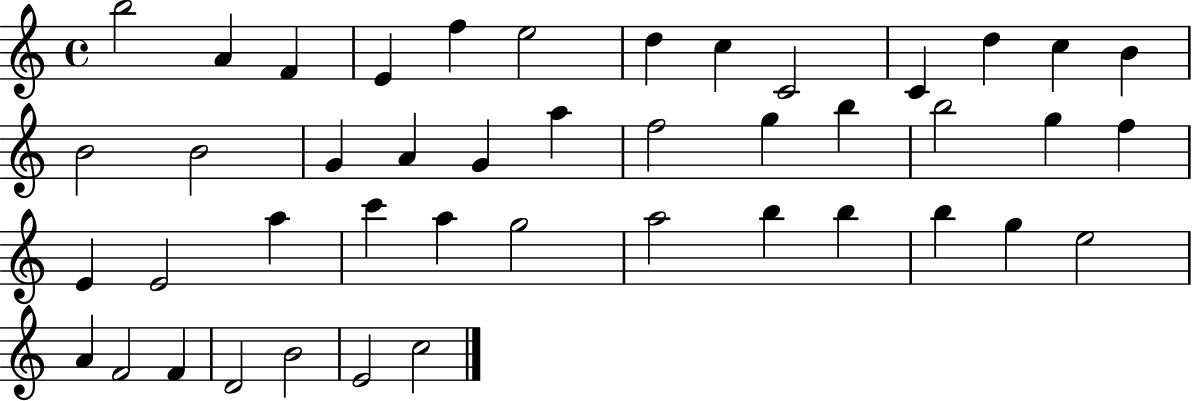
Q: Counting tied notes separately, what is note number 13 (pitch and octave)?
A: B4